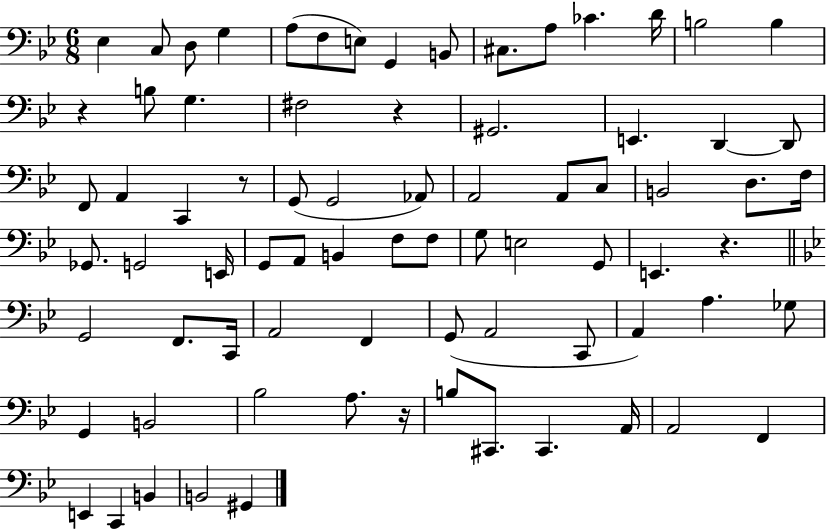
X:1
T:
M:6/8
L:1/8
K:Bb clef=bass
E,2 C, D, G,2 | (A, F, =E,) G,,2 =B,, | ^C,3/2 A, _C3 D/2 | =B,4 =B,2 |
z2 =B, G,3 | ^F,4 z2 | ^G,,6 | =E,,3 D,,2- D,, |
F,, A,,2 C,,2 z | (G,, G,,4 _A,,) | A,,4 A,, C, | =B,,4 D,3/2 F,/2 |
_G,,3/2 =G,,4 =E,,/2 | G,, A,, =B,,2 F, F, | G, =E,4 G,, | =E,,3 z3 ||
K:Bb clef=bass
G,,4 F,,3/2 C,,/2 | A,,4 F,,2 | (G,, A,,4 C,, | A,,2) A,3 _G, |
G,,2 =B,,4 | B,4 A,3/2 z/2 | =B, ^C,,3/2 ^C,,3 A,,/2 | A,,4 F,,2 |
=E,,2 C,,2 =B,,2 | =B,,4 ^G,,2 |]